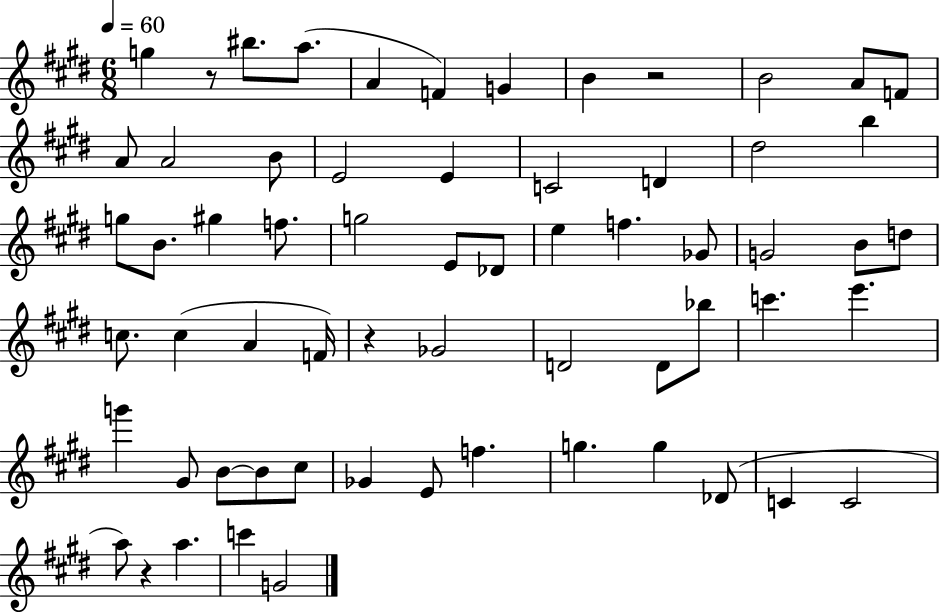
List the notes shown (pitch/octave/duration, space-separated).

G5/q R/e B#5/e. A5/e. A4/q F4/q G4/q B4/q R/h B4/h A4/e F4/e A4/e A4/h B4/e E4/h E4/q C4/h D4/q D#5/h B5/q G5/e B4/e. G#5/q F5/e. G5/h E4/e Db4/e E5/q F5/q. Gb4/e G4/h B4/e D5/e C5/e. C5/q A4/q F4/s R/q Gb4/h D4/h D4/e Bb5/e C6/q. E6/q. G6/q G#4/e B4/e B4/e C#5/e Gb4/q E4/e F5/q. G5/q. G5/q Db4/e C4/q C4/h A5/e R/q A5/q. C6/q G4/h